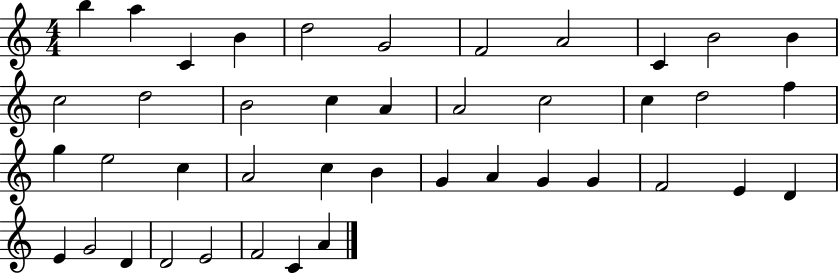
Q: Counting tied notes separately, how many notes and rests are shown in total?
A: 42